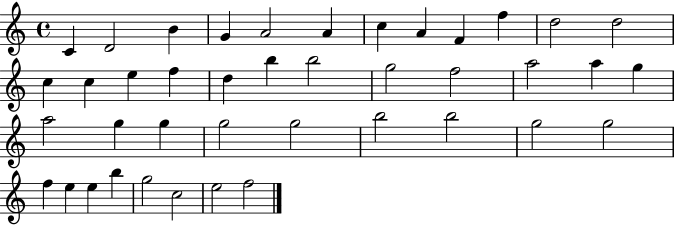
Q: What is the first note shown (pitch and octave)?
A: C4